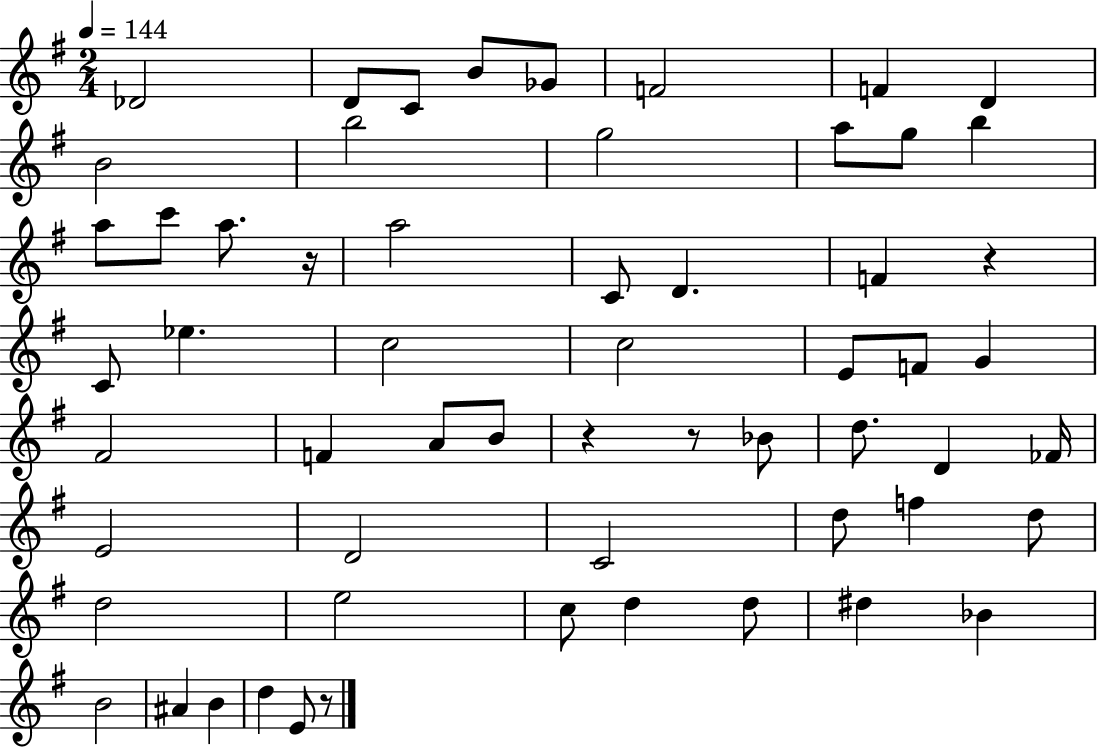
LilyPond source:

{
  \clef treble
  \numericTimeSignature
  \time 2/4
  \key g \major
  \tempo 4 = 144
  des'2 | d'8 c'8 b'8 ges'8 | f'2 | f'4 d'4 | \break b'2 | b''2 | g''2 | a''8 g''8 b''4 | \break a''8 c'''8 a''8. r16 | a''2 | c'8 d'4. | f'4 r4 | \break c'8 ees''4. | c''2 | c''2 | e'8 f'8 g'4 | \break fis'2 | f'4 a'8 b'8 | r4 r8 bes'8 | d''8. d'4 fes'16 | \break e'2 | d'2 | c'2 | d''8 f''4 d''8 | \break d''2 | e''2 | c''8 d''4 d''8 | dis''4 bes'4 | \break b'2 | ais'4 b'4 | d''4 e'8 r8 | \bar "|."
}